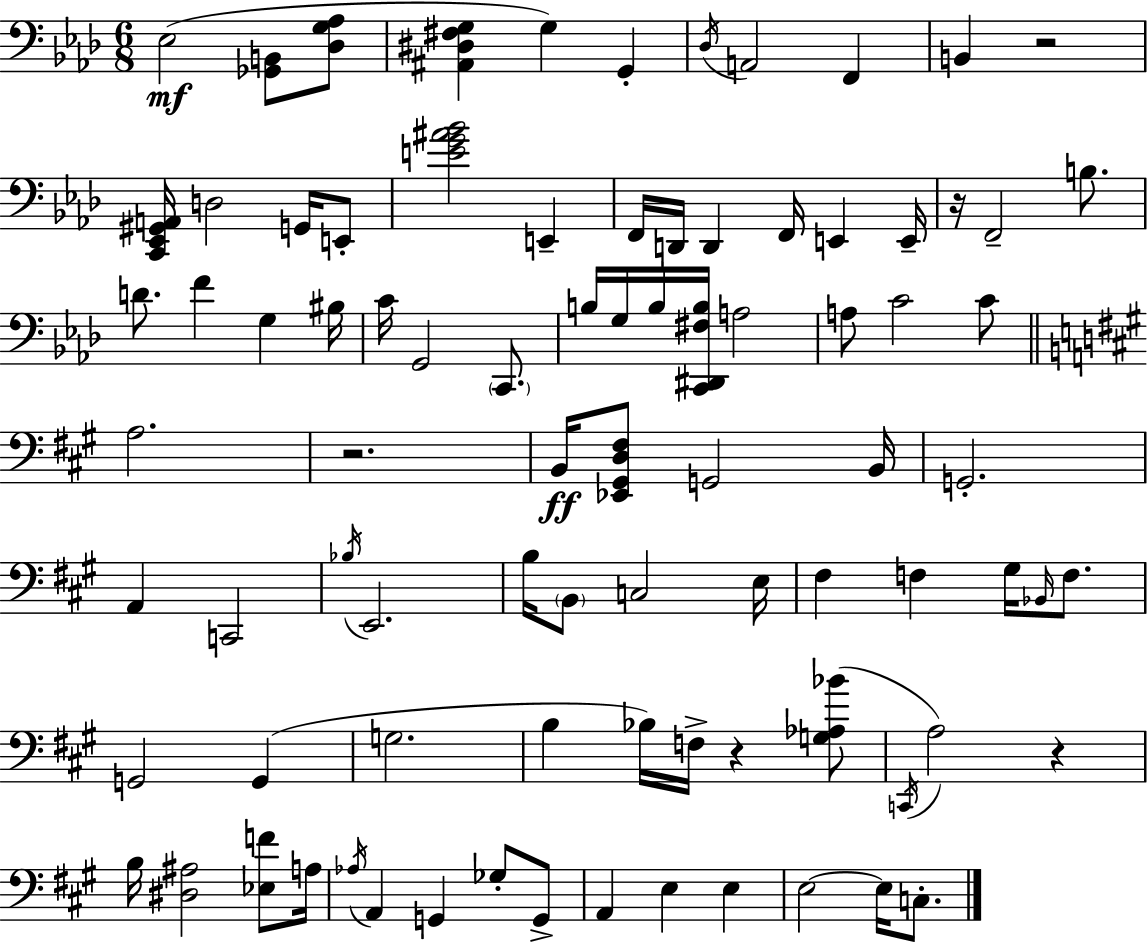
{
  \clef bass
  \numericTimeSignature
  \time 6/8
  \key aes \major
  ees2(\mf <ges, b,>8 <des g aes>8 | <ais, dis fis g>4 g4) g,4-. | \acciaccatura { des16 } a,2 f,4 | b,4 r2 | \break <c, ees, gis, a,>16 d2 g,16 e,8-. | <e' g' ais' bes'>2 e,4-- | f,16 d,16 d,4 f,16 e,4 e,16-- | r16 f,2-- b8. | \break d'8. f'4 g4 bis16 | c'16 g,2 \parenthesize c,8. | b16 g16 b16 <c, dis, fis b>16 a2 | a8 c'2 c'8 | \break \bar "||" \break \key a \major a2. | r2. | b,16\ff <ees, gis, d fis>8 g,2 b,16 | g,2.-. | \break a,4 c,2 | \acciaccatura { bes16 } e,2. | b16 \parenthesize b,8 c2 e16 | fis4 f4 gis16 \grace { bes,16 } f8. | \break g,2 g,4( | g2. | b4 bes16) f16-> r4 <g aes bes'>8( | \acciaccatura { c,16 } a2) r4 | \break b16 <dis ais>2 <ees f'>8 a16 | \acciaccatura { aes16 } a,4 g,4 ges8-. g,8-> | a,4 e4 e4 | e2~ e16 c8.-. | \break \bar "|."
}